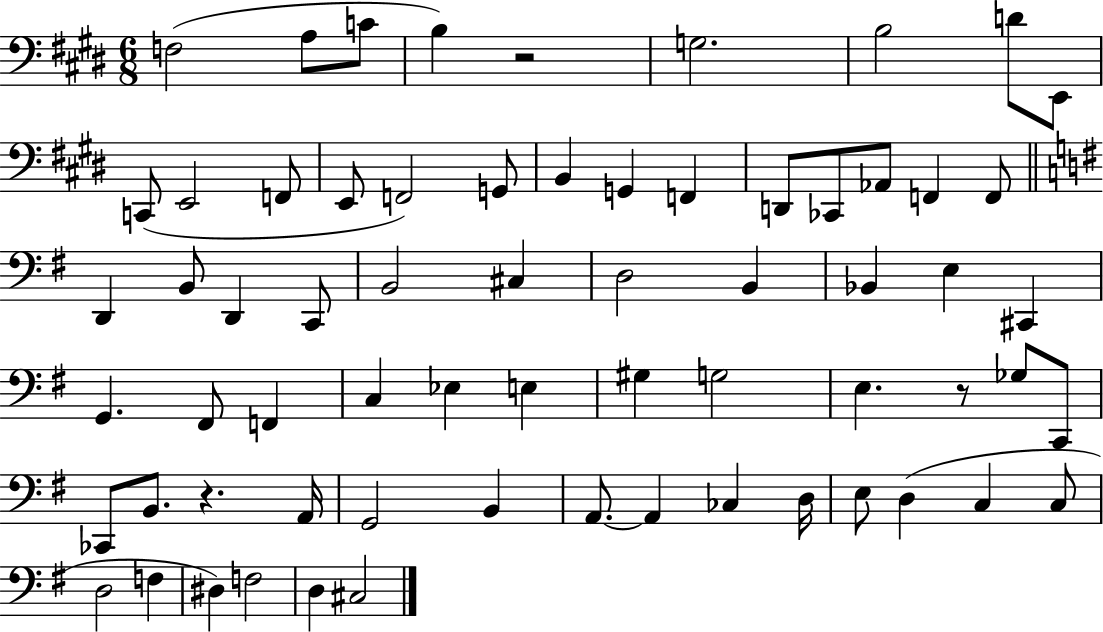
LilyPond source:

{
  \clef bass
  \numericTimeSignature
  \time 6/8
  \key e \major
  f2( a8 c'8 | b4) r2 | g2. | b2 d'8 e,8 | \break c,8( e,2 f,8 | e,8 f,2) g,8 | b,4 g,4 f,4 | d,8 ces,8 aes,8 f,4 f,8 | \break \bar "||" \break \key g \major d,4 b,8 d,4 c,8 | b,2 cis4 | d2 b,4 | bes,4 e4 cis,4 | \break g,4. fis,8 f,4 | c4 ees4 e4 | gis4 g2 | e4. r8 ges8 c,8 | \break ces,8 b,8. r4. a,16 | g,2 b,4 | a,8.~ a,4 ces4 d16 | e8 d4( c4 c8 | \break d2 f4 | dis4) f2 | d4 cis2 | \bar "|."
}